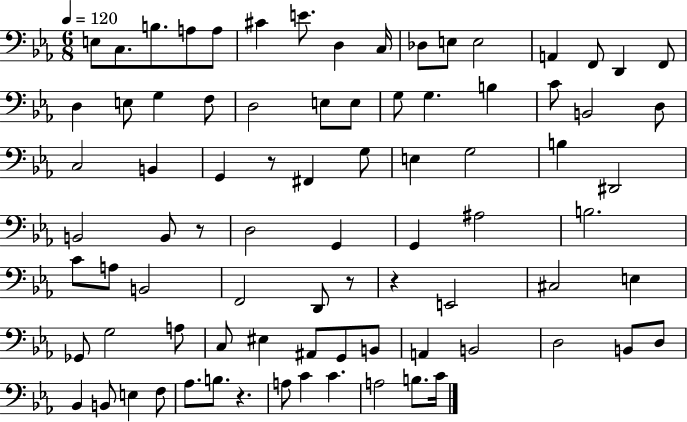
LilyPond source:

{
  \clef bass
  \numericTimeSignature
  \time 6/8
  \key ees \major
  \tempo 4 = 120
  e8 c8. b8. a8 a8 | cis'4 e'8. d4 c16 | des8 e8 e2 | a,4 f,8 d,4 f,8 | \break d4 e8 g4 f8 | d2 e8 e8 | g8 g4. b4 | c'8 b,2 d8 | \break c2 b,4 | g,4 r8 fis,4 g8 | e4 g2 | b4 dis,2 | \break b,2 b,8 r8 | d2 g,4 | g,4 ais2 | b2. | \break c'8 a8 b,2 | f,2 d,8 r8 | r4 e,2 | cis2 e4 | \break ges,8 g2 a8 | c8 eis4 ais,8 g,8 b,8 | a,4 b,2 | d2 b,8 d8 | \break bes,4 b,8 e4 f8 | aes8. b8. r4. | a8 c'4 c'4. | a2 b8. c'16 | \break \bar "|."
}